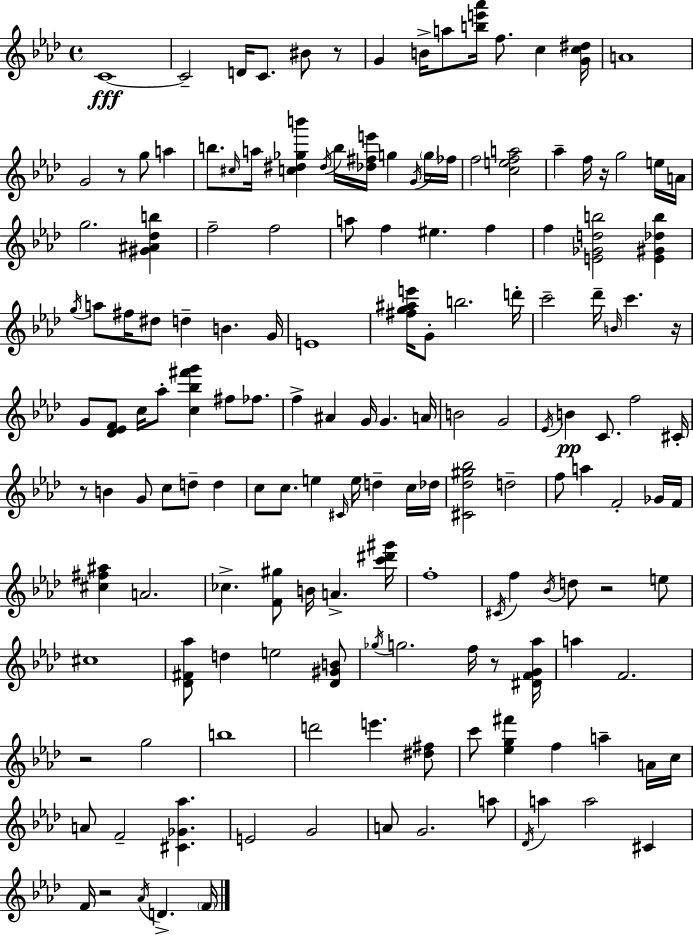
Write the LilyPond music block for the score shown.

{
  \clef treble
  \time 4/4
  \defaultTimeSignature
  \key f \minor
  c'1~\fff | c'2-- d'16 c'8. bis'8 r8 | g'4 b'16-> a''8 <b'' e''' aes'''>16 f''8. c''4 <g' c'' dis''>16 | a'1 | \break g'2 r8 g''8 a''4 | b''8. \grace { cis''16 } a''16 <c'' dis'' ges'' b'''>4 \acciaccatura { dis''16 } b''16 <des'' fis'' e'''>16 g''4 \acciaccatura { g'16 } \parenthesize g''16 fes''16 | f''2 <c'' e'' f'' a''>2 | aes''4-- f''16 r16 g''2 e''16 a'16 | \break g''2. <gis' ais' des'' b''>4 | f''2-- f''2 | a''8 f''4 eis''4. f''4 | f''4 <e' ges' d'' b''>2 <e' gis' des'' b''>4 | \break \acciaccatura { g''16 } a''8 fis''16 dis''8 d''4-- b'4. g'16 | e'1 | <fis'' g'' ais'' e'''>16 g'8-. b''2. d'''16-. | c'''2-- des'''16-- \grace { b'16 } c'''4. r16 | \break g'8 <des' ees' f'>8 c''16 aes''8-. <c'' bes'' fis''' g'''>4 fis''8 fes''8. | f''4-> ais'4 g'16 g'4. a'16 | b'2 g'2 | \acciaccatura { ees'16 } b'4\pp c'8. f''2 cis'16-. | \break r8 b'4 g'8 c''8 d''8-- d''4 | c''8 c''8. e''4 \grace { cis'16 } e''16 d''4-- c''16 des''16 | <cis' des'' gis'' bes''>2 d''2-- | f''8 a''4 f'2-. ges'16 f'16 | \break <cis'' fis'' ais''>4 a'2. | ces''4.-> <f' gis''>8 b'16 a'4.-> <c''' dis''' gis'''>16 | f''1-. | \acciaccatura { cis'16 } f''4 \acciaccatura { bes'16 } d''8 r2 e''8 | \break cis''1 | <des' fis' aes''>8 d''4 e''2 <des' gis' b'>8 | \acciaccatura { ges''16 } g''2. f''16 r8 <dis' f' g' aes''>16 | a''4 f'2. | \break r2 g''2 | b''1 | d'''2 e'''4. <dis'' fis''>8 | c'''8 <ees'' g'' fis'''>4 f''4 a''4-- a'16 c''16 | \break a'8 f'2-- <cis' ges' aes''>4. | e'2 g'2 | a'8 g'2. a''8 | \acciaccatura { des'16 } a''4 a''2 cis'4 | \break f'16 r2 \acciaccatura { aes'16 } d'4.-> \parenthesize f'16 | \bar "|."
}